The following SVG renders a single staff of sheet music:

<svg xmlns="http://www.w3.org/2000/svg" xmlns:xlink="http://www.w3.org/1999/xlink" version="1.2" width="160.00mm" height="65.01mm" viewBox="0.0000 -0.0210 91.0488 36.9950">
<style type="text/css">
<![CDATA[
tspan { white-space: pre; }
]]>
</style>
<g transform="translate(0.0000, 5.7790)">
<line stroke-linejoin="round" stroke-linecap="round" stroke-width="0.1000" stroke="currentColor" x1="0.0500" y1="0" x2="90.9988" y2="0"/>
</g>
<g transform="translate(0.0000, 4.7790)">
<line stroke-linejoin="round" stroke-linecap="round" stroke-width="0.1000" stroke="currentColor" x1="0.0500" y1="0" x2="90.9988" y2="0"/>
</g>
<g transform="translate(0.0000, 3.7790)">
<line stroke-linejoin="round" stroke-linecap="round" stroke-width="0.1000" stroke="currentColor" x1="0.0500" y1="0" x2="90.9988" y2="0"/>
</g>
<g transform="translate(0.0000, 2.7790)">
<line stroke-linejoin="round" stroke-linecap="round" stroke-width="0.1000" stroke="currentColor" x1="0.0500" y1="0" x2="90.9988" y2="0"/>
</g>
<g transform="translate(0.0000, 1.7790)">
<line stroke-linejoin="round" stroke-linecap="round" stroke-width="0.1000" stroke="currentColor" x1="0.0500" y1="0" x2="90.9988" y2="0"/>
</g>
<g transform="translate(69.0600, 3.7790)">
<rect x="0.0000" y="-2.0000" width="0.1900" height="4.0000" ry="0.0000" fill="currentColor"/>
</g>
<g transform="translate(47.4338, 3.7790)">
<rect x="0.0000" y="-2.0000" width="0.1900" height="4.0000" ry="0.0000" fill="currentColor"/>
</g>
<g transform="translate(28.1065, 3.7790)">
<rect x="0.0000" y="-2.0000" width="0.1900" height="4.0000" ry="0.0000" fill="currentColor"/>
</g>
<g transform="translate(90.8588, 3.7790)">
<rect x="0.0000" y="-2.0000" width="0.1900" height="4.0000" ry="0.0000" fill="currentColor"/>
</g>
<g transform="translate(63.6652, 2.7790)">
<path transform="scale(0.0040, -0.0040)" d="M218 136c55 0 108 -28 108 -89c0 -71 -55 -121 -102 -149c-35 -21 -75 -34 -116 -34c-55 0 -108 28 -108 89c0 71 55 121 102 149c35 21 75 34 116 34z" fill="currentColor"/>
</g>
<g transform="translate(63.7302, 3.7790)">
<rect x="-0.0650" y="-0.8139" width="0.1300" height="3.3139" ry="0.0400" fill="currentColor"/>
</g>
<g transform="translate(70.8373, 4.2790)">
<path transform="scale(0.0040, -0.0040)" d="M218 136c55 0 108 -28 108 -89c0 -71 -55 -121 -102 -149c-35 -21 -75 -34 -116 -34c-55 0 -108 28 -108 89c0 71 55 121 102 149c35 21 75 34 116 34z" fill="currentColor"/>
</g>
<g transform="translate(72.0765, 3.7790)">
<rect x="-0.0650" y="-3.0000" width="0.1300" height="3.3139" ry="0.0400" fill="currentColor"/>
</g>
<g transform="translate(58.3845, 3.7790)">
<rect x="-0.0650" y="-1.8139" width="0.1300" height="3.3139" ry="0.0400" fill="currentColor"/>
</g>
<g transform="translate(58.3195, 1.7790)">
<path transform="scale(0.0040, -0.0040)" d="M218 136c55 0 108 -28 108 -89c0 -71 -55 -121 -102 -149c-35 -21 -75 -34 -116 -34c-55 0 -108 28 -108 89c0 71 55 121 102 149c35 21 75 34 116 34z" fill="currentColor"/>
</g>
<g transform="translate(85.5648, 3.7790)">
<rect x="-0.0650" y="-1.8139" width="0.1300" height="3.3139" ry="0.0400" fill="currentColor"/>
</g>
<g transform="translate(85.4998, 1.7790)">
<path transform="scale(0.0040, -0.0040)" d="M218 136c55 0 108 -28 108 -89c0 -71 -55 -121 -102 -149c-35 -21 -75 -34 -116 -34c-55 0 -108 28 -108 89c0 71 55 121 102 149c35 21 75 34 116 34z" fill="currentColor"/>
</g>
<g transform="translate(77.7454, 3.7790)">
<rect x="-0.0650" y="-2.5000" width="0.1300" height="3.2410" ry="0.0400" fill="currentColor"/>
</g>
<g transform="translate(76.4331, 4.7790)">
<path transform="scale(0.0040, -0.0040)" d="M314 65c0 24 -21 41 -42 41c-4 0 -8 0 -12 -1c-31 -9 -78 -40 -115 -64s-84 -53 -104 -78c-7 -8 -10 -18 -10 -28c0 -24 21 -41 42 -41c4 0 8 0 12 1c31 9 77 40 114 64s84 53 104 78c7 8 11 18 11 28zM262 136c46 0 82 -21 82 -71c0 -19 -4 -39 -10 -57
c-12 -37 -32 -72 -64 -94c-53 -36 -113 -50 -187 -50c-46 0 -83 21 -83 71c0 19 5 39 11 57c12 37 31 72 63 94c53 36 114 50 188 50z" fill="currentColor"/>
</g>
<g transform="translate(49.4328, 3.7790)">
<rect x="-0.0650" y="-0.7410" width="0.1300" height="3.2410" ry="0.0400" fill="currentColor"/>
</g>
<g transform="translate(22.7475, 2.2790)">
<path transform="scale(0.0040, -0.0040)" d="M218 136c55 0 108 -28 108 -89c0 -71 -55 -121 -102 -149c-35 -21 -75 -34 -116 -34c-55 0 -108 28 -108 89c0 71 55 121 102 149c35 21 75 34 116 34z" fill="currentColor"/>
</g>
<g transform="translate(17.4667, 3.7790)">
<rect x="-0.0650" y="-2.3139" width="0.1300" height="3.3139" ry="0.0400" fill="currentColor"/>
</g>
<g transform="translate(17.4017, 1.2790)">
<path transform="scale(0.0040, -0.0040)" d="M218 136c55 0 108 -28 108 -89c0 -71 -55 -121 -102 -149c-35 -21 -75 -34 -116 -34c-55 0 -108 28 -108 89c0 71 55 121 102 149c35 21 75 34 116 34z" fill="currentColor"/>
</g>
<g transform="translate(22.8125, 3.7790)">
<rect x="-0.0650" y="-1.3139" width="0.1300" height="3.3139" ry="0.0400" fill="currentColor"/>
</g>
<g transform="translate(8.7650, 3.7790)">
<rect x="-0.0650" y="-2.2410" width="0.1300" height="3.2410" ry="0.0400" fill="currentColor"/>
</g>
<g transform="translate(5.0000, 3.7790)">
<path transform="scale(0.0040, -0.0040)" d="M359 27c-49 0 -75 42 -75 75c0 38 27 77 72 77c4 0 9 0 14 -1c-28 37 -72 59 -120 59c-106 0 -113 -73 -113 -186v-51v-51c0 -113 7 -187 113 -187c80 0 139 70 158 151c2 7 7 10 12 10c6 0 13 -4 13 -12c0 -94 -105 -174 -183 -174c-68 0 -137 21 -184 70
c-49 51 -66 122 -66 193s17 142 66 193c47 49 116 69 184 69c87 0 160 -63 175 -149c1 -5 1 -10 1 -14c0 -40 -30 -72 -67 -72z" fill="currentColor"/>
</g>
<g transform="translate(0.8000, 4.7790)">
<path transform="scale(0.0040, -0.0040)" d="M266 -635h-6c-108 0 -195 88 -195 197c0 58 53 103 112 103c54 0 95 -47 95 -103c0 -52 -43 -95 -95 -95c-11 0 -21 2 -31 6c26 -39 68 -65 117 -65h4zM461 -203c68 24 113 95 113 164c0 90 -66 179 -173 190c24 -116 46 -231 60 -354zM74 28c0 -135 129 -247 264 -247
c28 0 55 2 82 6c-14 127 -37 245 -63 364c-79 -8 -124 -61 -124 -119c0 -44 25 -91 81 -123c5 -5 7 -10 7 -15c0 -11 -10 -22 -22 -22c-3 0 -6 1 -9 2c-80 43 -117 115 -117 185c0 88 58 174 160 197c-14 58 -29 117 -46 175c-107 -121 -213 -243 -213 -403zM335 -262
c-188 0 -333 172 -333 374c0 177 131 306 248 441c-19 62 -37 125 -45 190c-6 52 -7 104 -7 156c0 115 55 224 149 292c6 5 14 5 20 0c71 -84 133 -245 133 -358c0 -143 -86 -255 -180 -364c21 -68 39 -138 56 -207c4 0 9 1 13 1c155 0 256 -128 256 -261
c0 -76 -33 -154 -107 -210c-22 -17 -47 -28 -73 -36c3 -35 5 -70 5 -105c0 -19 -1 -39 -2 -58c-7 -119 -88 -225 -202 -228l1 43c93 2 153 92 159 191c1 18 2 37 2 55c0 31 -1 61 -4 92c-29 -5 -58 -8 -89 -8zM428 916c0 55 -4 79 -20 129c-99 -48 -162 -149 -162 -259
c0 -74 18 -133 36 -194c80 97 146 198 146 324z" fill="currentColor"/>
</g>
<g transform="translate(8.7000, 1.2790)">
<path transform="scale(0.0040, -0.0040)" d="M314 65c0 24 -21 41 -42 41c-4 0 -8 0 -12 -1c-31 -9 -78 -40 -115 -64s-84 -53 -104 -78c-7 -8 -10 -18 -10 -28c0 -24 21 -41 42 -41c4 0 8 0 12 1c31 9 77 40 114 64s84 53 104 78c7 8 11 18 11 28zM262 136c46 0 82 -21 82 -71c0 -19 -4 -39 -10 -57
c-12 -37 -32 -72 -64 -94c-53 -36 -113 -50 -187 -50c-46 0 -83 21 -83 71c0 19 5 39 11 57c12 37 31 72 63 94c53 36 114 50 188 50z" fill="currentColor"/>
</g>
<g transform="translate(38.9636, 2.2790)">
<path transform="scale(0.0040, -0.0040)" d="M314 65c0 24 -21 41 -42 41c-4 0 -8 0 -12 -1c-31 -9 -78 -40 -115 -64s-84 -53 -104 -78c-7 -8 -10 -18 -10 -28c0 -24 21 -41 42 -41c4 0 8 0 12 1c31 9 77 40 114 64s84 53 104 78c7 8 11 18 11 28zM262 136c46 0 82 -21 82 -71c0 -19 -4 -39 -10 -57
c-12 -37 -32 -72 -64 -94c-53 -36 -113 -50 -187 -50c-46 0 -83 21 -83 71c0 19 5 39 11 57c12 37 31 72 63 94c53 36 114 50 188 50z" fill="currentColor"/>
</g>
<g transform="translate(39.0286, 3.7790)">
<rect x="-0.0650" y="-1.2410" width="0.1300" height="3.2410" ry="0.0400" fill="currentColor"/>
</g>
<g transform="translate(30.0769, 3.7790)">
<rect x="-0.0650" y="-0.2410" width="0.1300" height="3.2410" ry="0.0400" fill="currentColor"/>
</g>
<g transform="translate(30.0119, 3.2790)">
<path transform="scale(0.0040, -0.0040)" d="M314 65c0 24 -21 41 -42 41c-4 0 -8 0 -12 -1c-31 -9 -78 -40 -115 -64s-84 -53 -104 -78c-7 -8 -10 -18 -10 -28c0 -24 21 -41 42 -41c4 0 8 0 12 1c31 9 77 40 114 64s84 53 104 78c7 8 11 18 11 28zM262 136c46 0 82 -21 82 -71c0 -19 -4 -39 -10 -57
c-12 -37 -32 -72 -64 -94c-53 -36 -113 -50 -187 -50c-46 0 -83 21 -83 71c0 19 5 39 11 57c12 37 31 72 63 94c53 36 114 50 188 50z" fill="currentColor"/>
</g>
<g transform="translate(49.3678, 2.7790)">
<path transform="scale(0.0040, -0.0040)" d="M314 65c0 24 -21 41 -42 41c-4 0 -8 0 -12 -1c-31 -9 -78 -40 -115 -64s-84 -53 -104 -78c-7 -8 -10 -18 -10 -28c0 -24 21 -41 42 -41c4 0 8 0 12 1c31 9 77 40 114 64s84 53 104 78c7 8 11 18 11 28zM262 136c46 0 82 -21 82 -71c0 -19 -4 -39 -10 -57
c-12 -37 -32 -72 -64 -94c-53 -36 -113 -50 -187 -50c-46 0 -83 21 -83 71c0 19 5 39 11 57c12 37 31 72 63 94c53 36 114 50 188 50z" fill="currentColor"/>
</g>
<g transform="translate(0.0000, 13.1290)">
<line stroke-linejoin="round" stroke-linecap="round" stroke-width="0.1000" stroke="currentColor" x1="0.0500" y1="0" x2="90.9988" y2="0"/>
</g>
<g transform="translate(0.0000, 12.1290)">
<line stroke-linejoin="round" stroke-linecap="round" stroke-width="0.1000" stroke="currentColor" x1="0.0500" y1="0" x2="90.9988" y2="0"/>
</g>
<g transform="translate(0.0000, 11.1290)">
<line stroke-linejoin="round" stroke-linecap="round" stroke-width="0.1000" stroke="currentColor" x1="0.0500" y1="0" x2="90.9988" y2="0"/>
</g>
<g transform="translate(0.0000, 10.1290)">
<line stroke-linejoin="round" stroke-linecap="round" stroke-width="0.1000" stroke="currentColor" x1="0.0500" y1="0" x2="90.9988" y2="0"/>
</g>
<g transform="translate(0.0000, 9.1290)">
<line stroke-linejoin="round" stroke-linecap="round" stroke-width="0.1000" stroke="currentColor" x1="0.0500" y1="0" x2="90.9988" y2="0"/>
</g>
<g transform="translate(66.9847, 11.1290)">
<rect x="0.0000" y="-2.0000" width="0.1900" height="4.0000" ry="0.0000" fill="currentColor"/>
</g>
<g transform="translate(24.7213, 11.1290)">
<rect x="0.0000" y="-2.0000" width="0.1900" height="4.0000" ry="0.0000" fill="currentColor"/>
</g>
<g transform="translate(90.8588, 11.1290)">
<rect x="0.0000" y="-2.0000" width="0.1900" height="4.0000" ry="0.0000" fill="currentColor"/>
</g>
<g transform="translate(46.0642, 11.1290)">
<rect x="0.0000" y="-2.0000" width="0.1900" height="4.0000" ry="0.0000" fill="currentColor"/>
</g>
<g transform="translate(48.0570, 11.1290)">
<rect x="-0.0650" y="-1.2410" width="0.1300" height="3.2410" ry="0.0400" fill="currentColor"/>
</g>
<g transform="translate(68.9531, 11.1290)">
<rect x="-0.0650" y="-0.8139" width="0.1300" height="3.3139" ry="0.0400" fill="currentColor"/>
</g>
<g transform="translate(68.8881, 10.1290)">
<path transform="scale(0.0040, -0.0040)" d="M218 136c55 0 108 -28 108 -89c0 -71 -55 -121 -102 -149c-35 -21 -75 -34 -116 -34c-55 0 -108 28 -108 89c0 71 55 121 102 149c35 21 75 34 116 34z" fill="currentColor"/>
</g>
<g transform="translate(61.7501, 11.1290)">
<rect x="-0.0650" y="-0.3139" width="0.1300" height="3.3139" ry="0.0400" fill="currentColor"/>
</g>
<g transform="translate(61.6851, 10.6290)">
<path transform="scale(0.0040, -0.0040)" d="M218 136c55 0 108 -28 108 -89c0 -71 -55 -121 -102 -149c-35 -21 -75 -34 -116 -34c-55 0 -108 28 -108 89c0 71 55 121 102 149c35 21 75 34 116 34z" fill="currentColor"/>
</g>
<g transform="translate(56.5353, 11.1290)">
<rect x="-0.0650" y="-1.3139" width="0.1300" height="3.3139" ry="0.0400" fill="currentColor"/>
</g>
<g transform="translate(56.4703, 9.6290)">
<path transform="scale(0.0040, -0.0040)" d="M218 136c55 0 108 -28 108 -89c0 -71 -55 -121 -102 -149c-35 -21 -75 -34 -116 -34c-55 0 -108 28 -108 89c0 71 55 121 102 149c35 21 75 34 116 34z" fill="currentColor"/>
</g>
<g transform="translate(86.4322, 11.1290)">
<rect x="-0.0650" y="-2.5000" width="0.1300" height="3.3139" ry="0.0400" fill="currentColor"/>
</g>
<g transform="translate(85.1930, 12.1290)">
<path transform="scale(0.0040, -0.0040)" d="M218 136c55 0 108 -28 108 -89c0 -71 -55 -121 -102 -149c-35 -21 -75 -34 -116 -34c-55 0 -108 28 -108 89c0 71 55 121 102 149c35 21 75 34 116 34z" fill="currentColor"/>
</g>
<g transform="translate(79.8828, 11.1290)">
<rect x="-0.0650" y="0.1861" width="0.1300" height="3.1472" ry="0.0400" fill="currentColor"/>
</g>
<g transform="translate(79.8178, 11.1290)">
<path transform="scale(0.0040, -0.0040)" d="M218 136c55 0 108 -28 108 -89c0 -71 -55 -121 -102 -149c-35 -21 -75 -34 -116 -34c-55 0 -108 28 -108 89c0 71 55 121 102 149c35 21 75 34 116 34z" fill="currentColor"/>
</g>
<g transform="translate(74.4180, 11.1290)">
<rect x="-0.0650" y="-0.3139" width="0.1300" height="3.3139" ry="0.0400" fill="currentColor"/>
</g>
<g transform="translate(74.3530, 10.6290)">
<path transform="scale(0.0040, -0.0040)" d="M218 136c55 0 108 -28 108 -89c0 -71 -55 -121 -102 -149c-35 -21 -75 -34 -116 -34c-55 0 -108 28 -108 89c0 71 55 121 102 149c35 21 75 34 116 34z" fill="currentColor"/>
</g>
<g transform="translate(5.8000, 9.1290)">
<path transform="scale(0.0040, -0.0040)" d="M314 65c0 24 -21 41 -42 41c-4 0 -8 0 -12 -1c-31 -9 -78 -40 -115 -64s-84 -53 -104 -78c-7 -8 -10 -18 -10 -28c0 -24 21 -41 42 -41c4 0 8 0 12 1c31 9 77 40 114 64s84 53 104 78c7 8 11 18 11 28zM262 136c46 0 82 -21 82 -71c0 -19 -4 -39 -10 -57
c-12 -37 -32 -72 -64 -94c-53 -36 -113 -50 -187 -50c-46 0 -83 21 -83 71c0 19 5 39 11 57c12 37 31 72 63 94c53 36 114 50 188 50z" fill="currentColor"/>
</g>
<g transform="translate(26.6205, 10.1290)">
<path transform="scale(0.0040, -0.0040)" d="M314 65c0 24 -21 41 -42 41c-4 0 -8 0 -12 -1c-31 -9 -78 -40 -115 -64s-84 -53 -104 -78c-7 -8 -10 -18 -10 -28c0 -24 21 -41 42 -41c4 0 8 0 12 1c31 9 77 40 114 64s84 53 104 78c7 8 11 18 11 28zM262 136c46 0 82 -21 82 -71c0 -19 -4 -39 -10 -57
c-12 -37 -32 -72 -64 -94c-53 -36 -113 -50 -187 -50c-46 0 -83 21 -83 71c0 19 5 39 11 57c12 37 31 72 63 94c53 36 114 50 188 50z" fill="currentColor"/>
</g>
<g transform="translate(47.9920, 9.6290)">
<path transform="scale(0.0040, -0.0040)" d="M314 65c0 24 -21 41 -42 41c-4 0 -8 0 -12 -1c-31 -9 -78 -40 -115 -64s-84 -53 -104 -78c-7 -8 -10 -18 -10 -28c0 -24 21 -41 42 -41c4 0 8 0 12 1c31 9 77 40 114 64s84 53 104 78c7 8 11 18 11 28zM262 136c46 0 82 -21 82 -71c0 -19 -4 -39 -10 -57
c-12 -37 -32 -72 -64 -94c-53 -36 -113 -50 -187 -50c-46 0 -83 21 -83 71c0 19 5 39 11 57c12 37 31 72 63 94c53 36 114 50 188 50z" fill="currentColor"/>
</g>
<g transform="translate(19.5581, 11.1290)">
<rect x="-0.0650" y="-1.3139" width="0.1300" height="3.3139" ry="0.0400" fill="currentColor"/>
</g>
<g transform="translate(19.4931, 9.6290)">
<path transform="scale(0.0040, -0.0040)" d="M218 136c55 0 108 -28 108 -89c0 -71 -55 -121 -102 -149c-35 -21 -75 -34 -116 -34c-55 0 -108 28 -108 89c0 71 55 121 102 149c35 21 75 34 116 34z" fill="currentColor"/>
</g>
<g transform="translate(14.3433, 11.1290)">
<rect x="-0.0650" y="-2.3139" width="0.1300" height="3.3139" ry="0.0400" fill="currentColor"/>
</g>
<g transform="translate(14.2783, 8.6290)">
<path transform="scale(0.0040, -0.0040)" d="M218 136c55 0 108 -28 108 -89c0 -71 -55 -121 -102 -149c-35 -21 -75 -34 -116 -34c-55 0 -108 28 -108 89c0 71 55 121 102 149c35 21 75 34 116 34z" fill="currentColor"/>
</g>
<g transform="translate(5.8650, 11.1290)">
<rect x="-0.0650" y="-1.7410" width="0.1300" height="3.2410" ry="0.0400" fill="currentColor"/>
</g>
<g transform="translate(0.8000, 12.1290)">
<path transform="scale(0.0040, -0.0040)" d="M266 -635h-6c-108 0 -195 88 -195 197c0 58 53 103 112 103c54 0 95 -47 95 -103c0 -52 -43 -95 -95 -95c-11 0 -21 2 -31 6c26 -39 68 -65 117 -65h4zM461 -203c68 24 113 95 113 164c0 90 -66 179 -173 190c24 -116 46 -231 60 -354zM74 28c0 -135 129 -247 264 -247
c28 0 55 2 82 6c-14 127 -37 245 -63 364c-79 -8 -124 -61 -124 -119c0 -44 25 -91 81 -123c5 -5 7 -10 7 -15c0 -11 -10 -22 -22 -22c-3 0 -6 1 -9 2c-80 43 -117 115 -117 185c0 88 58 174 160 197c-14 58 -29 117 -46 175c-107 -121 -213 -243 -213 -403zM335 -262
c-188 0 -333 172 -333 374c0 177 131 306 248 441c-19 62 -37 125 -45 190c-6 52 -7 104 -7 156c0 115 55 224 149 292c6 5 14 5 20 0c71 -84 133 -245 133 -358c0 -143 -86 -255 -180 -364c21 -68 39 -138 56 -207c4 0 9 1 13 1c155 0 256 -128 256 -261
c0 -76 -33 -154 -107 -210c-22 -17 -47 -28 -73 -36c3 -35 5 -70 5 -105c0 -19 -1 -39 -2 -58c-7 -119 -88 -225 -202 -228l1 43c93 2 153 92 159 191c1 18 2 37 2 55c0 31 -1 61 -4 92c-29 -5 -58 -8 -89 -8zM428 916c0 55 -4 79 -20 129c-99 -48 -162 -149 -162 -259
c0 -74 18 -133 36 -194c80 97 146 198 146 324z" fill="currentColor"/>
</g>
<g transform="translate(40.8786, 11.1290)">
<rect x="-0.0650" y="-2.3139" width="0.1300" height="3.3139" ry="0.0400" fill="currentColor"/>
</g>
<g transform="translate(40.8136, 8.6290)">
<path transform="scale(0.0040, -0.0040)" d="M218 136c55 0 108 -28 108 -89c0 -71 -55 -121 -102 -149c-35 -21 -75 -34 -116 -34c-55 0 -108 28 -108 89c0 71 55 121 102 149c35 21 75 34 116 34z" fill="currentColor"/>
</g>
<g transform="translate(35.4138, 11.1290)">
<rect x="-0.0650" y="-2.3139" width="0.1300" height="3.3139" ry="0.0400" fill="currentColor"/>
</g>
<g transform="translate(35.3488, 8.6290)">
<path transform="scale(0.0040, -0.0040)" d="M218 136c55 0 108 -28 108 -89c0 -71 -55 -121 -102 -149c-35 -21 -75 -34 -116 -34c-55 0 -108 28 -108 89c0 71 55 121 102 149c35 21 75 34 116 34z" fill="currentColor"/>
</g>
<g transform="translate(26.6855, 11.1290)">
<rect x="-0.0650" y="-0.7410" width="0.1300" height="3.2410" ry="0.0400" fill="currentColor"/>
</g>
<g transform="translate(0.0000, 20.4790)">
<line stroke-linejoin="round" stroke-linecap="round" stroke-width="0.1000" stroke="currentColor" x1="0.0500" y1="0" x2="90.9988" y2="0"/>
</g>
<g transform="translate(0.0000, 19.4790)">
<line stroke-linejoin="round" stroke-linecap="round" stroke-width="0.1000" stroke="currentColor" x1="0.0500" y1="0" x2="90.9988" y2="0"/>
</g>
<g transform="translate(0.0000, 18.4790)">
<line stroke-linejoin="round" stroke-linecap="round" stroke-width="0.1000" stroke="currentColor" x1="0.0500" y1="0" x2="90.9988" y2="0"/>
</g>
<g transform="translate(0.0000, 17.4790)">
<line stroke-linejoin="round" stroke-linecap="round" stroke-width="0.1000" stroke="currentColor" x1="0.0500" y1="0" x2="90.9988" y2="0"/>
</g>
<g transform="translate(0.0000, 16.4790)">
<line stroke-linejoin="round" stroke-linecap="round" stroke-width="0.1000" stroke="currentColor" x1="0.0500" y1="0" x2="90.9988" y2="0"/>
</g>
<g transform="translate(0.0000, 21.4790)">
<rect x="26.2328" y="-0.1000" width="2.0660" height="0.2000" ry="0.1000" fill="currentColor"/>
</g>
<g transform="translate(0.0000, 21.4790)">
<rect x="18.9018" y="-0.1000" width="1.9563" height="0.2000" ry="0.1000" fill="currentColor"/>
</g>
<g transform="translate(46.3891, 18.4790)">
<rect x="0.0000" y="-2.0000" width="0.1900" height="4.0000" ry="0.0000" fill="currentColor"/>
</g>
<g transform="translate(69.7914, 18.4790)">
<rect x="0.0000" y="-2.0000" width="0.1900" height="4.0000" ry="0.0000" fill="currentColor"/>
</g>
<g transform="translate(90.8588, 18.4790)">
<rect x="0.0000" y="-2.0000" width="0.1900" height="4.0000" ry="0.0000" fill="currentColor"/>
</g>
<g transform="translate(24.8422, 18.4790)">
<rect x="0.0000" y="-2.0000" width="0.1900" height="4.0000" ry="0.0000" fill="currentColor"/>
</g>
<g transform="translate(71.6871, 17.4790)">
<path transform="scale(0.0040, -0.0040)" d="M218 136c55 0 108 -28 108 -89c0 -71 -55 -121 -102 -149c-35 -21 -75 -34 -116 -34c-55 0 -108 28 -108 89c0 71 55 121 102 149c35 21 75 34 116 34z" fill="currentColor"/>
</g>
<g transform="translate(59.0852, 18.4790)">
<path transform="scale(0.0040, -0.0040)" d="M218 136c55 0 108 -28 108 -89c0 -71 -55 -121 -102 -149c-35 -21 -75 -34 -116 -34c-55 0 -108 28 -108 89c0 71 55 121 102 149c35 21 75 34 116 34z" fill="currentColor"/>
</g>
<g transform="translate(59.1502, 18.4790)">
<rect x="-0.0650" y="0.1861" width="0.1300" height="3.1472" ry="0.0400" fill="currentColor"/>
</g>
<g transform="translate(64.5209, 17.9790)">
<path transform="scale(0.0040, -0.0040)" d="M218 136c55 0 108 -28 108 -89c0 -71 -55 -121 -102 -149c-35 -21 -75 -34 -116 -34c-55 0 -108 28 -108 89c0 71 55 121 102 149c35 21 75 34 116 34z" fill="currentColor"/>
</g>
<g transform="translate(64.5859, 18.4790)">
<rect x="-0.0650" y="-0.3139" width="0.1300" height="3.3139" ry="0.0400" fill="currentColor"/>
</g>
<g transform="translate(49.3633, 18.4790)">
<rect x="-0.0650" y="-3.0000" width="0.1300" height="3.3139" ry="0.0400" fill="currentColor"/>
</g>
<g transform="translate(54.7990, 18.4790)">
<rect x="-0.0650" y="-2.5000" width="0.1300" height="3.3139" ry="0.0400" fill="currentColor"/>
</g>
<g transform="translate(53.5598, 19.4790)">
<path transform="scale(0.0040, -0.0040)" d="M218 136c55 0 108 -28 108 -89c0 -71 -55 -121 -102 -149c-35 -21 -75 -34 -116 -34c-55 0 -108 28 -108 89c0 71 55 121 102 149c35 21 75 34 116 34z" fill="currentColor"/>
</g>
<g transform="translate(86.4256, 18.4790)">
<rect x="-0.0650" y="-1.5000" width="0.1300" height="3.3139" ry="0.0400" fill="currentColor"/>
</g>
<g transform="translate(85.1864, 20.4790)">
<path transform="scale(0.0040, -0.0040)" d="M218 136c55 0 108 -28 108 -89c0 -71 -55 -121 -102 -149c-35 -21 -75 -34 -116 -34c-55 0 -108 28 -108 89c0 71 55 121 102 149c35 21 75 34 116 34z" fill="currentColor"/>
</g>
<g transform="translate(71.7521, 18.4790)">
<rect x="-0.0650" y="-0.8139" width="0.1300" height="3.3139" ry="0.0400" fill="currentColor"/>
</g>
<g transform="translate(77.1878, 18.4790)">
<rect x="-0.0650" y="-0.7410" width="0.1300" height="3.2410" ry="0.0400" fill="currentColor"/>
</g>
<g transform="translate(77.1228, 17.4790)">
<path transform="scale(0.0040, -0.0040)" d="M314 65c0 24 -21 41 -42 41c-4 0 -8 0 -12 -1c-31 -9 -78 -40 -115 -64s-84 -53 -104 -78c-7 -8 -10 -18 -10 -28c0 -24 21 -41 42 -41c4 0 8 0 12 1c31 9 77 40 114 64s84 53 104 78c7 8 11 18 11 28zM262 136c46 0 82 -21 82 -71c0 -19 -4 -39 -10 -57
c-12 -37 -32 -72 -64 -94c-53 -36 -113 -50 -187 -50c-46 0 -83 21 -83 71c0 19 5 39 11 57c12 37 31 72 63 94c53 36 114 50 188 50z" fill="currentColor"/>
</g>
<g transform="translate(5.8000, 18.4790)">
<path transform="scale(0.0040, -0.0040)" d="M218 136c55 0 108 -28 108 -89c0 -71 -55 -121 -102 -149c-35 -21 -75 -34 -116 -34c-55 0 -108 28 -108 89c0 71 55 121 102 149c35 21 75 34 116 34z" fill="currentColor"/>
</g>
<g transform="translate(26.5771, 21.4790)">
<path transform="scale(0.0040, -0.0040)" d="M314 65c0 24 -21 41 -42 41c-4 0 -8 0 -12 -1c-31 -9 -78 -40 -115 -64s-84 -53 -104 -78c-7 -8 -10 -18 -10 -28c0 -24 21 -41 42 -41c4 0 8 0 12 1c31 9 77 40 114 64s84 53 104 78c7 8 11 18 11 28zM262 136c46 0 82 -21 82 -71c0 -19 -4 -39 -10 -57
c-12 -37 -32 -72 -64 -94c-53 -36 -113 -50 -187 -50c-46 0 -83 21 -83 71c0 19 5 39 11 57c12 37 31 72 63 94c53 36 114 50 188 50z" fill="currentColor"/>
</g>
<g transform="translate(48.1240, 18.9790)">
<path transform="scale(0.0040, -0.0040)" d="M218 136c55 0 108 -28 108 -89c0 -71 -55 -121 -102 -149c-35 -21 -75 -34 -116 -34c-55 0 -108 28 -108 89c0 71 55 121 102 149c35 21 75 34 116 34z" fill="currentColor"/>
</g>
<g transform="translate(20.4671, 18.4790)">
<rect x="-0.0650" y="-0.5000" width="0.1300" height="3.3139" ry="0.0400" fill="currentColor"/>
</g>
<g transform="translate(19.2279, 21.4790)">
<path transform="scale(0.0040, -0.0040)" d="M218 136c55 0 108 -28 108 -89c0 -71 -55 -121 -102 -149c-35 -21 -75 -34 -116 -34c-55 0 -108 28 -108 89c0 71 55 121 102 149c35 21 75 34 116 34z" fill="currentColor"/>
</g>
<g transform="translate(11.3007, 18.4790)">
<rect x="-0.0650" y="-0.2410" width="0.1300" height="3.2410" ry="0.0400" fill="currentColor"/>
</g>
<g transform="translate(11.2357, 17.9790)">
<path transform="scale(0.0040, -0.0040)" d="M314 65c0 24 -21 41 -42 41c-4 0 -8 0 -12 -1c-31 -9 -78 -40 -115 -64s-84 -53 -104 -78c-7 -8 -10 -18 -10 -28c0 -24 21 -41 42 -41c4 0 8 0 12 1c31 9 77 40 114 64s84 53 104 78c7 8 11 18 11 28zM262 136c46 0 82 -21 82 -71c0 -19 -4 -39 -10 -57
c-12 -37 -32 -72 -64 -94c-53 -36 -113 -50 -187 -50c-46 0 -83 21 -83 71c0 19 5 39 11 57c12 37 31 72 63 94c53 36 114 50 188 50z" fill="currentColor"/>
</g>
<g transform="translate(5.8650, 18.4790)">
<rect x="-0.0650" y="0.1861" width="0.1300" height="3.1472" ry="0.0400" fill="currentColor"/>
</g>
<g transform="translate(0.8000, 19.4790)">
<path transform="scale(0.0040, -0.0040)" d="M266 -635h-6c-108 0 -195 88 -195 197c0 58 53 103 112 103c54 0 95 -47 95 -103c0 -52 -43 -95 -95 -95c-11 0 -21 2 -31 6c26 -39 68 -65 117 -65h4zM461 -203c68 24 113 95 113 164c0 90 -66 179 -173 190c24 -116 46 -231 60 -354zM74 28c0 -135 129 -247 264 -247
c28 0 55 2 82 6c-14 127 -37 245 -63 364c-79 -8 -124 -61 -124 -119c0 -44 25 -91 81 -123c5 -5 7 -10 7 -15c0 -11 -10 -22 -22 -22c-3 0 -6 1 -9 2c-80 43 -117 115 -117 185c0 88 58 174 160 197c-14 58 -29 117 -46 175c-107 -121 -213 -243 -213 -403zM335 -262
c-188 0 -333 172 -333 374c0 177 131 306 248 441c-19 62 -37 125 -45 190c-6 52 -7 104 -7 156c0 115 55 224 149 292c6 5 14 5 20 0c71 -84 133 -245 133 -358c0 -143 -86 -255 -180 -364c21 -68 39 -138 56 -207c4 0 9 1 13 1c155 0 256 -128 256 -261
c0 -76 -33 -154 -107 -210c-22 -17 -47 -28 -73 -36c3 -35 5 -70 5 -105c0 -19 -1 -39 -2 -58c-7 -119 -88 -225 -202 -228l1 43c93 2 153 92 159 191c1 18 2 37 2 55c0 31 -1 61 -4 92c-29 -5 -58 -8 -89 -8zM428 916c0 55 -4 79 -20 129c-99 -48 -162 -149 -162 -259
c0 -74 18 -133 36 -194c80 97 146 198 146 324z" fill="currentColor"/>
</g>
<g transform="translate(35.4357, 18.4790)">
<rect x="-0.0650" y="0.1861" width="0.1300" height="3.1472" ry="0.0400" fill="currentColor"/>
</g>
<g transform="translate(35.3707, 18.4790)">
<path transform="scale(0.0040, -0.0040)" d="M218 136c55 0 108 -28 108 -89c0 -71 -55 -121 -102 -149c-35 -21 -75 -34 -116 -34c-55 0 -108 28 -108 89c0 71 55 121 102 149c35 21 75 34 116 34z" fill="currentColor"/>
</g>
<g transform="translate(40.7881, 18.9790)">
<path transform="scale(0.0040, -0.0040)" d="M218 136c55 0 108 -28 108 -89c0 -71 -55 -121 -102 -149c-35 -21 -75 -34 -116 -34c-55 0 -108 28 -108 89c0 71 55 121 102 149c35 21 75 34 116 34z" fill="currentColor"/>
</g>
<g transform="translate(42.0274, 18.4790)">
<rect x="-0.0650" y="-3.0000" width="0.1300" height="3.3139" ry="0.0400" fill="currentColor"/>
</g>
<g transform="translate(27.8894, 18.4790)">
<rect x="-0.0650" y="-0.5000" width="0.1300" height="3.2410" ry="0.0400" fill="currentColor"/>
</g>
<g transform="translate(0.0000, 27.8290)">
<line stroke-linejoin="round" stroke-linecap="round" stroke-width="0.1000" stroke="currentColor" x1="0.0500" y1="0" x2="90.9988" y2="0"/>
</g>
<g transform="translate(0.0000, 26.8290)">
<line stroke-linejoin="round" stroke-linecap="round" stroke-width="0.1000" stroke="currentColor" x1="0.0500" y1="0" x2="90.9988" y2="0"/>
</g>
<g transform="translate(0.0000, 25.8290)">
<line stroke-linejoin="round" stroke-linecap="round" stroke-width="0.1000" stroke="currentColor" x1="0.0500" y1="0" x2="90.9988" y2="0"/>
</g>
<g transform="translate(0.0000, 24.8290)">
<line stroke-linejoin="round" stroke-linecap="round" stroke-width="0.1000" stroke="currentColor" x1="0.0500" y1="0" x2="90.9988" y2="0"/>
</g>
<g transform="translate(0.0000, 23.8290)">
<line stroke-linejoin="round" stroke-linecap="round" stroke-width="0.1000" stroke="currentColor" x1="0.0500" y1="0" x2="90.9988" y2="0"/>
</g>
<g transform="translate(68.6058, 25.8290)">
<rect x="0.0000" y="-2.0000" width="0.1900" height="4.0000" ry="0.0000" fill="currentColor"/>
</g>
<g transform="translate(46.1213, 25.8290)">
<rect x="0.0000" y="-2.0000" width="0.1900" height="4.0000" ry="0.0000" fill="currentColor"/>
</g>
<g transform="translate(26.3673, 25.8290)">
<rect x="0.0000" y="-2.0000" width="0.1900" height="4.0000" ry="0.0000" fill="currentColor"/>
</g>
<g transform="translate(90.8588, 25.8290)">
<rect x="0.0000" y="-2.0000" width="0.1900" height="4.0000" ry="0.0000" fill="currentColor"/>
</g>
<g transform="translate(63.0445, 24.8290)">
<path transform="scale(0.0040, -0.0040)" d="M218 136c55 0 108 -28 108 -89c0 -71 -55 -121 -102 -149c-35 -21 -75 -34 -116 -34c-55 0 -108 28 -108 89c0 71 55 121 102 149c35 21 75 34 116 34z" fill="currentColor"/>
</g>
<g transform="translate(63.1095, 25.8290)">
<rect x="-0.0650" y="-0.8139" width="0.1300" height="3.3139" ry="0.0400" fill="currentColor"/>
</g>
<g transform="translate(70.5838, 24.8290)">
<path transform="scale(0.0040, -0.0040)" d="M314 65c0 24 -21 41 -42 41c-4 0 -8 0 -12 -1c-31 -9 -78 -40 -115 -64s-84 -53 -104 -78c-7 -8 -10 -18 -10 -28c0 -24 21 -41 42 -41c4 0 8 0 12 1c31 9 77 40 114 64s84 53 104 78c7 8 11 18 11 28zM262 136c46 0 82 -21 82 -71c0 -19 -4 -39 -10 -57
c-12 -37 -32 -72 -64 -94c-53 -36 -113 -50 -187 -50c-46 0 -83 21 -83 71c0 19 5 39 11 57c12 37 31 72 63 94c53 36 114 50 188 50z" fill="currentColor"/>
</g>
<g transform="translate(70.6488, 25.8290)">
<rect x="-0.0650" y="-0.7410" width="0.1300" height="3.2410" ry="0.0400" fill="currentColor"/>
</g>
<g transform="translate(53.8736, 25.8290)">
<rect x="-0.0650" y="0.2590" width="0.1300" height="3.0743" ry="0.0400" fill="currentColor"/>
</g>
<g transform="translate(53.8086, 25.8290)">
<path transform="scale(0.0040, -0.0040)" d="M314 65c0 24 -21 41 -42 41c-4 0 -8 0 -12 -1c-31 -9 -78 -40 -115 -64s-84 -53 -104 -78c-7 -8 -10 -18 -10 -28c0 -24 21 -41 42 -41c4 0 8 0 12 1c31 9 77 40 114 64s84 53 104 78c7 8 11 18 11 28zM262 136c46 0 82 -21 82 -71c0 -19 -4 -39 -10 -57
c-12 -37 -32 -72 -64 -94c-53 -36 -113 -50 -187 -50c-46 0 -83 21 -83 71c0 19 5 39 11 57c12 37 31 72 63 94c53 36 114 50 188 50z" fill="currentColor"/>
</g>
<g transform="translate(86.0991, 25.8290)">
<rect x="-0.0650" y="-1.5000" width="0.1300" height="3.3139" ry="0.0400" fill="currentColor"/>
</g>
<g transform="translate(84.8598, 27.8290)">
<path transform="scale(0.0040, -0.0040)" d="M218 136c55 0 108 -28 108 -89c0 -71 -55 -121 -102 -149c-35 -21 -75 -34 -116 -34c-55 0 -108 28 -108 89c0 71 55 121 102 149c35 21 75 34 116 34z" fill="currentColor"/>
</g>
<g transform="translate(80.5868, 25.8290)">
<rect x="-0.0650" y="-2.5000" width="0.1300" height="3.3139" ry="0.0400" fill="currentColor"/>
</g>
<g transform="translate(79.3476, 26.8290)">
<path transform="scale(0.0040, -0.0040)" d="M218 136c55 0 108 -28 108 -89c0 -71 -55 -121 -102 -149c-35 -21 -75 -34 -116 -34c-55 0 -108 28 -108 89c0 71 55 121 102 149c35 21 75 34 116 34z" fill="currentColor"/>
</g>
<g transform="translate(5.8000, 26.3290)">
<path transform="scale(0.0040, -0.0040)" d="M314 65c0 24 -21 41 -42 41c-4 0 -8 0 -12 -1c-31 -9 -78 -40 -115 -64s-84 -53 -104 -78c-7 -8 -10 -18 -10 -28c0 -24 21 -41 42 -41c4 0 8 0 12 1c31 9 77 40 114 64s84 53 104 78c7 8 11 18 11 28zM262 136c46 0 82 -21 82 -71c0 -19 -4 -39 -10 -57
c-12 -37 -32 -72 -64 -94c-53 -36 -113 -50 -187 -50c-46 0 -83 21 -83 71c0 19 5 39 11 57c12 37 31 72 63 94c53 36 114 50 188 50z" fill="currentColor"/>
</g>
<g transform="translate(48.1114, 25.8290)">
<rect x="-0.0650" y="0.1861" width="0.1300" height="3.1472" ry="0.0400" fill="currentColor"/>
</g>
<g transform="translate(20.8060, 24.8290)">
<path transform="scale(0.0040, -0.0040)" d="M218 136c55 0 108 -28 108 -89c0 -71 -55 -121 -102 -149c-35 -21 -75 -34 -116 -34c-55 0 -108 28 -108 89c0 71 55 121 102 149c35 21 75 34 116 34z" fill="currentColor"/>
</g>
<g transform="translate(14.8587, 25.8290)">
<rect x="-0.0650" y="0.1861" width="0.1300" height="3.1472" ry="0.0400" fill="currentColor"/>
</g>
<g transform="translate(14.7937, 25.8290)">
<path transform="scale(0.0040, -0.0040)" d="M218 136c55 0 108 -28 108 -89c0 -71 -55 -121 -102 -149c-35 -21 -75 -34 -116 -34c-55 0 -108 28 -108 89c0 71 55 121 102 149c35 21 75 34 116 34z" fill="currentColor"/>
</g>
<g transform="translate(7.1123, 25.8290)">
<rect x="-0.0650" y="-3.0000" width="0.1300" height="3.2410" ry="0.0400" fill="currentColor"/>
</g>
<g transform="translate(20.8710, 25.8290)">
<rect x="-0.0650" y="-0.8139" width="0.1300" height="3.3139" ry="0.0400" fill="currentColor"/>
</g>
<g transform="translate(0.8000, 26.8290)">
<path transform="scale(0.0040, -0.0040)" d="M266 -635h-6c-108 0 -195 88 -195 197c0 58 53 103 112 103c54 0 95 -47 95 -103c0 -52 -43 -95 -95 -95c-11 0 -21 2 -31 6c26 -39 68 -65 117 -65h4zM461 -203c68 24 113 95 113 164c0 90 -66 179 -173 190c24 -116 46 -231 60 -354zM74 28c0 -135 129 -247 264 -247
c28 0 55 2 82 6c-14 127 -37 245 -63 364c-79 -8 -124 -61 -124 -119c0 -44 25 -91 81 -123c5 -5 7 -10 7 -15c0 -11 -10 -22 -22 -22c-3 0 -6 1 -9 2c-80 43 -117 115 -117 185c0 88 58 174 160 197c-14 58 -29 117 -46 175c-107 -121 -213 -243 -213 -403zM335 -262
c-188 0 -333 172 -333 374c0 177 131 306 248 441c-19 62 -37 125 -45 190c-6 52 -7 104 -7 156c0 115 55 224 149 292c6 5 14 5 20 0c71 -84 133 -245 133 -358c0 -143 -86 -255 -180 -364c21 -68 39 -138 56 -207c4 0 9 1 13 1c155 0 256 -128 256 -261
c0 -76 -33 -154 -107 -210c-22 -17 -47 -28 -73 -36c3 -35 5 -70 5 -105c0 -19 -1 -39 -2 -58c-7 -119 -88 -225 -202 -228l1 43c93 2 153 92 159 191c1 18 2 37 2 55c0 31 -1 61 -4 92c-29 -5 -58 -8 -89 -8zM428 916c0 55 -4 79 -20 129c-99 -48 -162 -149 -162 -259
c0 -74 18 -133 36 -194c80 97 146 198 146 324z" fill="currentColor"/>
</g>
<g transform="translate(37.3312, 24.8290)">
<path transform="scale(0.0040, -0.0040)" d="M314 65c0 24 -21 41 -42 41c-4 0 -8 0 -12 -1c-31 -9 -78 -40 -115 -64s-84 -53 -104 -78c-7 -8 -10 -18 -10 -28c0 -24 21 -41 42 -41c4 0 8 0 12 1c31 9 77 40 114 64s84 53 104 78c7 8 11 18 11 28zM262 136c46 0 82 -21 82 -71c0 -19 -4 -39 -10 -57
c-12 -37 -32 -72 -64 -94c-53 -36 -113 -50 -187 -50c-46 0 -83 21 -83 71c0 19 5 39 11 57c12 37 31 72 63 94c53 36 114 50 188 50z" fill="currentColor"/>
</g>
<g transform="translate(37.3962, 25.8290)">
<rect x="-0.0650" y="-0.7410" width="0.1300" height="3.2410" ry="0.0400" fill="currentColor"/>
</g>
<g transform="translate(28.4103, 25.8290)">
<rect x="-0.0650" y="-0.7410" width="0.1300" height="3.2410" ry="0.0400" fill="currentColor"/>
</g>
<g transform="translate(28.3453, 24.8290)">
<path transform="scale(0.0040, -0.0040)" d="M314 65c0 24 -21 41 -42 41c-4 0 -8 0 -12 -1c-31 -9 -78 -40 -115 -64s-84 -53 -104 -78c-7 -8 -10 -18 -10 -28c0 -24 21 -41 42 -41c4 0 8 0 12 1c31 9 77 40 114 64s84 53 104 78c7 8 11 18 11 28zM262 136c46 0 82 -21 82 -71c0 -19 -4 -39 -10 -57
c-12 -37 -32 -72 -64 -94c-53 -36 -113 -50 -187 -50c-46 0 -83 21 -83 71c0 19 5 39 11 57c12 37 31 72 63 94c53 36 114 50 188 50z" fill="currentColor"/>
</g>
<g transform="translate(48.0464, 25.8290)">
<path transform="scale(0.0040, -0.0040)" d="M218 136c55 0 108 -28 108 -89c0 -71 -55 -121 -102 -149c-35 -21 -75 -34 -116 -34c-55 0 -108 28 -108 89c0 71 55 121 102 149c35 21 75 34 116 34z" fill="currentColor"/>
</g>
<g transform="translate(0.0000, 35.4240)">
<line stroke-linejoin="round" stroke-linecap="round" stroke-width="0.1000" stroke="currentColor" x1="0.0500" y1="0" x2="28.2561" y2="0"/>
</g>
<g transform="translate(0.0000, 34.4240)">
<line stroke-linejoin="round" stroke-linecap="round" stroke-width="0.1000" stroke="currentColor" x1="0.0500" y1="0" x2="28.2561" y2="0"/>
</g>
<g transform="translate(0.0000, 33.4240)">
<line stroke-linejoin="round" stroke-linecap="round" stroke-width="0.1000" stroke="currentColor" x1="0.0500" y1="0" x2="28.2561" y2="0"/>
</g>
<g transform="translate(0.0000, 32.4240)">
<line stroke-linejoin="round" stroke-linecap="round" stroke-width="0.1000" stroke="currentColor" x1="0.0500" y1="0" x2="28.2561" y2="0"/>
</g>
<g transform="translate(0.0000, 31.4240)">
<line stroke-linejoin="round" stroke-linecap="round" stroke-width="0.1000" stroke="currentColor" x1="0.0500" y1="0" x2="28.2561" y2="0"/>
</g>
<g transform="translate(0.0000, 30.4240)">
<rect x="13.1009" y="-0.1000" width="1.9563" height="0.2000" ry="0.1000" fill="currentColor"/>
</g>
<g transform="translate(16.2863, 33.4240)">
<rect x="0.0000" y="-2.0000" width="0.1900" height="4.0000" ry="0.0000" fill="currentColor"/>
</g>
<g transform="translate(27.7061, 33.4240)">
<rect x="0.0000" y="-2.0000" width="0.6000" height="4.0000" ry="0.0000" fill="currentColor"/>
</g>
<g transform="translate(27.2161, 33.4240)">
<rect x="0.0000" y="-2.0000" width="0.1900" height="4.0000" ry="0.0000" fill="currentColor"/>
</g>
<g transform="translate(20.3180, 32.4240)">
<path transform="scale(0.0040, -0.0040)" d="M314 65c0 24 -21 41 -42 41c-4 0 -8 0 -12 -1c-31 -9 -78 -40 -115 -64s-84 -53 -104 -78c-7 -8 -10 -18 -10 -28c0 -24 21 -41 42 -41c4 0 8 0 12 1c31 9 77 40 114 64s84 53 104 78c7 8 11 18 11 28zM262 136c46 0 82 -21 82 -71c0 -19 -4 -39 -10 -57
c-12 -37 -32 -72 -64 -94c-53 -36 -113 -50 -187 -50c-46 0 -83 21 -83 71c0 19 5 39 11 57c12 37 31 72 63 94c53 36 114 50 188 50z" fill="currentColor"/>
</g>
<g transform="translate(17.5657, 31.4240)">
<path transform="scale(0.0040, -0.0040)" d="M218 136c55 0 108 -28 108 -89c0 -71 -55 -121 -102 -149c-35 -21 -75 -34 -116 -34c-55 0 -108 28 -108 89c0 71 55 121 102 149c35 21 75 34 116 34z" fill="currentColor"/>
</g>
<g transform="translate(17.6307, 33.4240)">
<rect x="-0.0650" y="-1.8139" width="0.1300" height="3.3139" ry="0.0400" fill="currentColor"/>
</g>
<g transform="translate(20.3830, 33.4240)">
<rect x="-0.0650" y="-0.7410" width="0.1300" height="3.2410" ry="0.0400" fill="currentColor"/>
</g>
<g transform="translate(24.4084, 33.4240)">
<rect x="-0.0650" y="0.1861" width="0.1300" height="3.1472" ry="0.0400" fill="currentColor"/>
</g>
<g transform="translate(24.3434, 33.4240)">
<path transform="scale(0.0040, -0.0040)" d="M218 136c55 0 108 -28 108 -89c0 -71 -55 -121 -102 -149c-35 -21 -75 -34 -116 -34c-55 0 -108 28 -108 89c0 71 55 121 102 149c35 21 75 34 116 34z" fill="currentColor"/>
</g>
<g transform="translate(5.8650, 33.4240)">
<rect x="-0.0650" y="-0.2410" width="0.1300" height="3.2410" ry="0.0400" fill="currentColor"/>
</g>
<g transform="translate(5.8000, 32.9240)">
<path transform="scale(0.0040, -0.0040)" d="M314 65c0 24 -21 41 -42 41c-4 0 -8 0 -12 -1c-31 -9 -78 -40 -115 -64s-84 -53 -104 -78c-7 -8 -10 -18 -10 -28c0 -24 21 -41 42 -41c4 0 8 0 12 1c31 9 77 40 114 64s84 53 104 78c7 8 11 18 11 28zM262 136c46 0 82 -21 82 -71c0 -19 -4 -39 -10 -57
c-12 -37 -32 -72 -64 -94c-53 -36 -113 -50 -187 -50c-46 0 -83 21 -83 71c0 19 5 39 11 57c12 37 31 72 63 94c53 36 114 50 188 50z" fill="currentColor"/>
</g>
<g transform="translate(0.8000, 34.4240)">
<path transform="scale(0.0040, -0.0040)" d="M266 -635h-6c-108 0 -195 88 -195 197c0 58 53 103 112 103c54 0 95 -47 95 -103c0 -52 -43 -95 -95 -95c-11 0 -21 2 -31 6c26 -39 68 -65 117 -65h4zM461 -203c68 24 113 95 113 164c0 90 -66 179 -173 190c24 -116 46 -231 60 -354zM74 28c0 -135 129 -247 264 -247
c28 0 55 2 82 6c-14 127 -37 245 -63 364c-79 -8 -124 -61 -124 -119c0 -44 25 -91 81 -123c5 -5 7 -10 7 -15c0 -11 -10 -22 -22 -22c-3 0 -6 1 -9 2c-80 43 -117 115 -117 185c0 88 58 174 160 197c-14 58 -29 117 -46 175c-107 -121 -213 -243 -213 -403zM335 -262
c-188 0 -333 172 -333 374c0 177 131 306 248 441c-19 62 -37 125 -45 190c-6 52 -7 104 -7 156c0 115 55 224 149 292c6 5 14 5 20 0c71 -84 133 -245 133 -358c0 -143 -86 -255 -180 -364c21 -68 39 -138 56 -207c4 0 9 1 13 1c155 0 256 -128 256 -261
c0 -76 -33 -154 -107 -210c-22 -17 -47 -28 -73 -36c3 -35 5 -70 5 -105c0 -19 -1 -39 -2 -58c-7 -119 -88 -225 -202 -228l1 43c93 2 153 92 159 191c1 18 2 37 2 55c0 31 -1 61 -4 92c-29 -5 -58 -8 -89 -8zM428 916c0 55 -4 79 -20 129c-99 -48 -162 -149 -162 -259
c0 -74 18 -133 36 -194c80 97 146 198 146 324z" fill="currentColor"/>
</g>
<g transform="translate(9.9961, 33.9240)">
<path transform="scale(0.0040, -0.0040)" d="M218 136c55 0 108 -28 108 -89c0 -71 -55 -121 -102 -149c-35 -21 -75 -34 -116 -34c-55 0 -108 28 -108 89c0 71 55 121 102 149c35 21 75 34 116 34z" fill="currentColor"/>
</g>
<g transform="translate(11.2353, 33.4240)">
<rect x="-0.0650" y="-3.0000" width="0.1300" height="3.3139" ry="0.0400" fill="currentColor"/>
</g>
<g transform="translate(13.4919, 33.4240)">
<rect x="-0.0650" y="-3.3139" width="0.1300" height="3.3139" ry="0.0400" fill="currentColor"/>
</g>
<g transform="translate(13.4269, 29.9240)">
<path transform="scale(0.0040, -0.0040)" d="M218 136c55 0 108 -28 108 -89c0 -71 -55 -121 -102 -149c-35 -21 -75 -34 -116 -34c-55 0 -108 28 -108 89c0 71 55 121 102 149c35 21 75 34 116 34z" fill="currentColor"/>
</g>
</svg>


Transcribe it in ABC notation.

X:1
T:
M:C
L:1/8
K:C
g4 g2 e2 | c4 e4 | d4 f2 d2 | A2 G4 f2 |
f4 g2 e2 | d4 g2 g2 | e4 e2 c2 | d2 c2 B2 G2 |
B2 c4 C2 | C4 B2 A2 | A2 G2 B2 c2 | d2 d4 E2 |
A4 B2 d2 | d4 d4 | B2 B4 d2 | d4 G2 E2 |
c4 A2 b2 | f2 d4 B2 |]